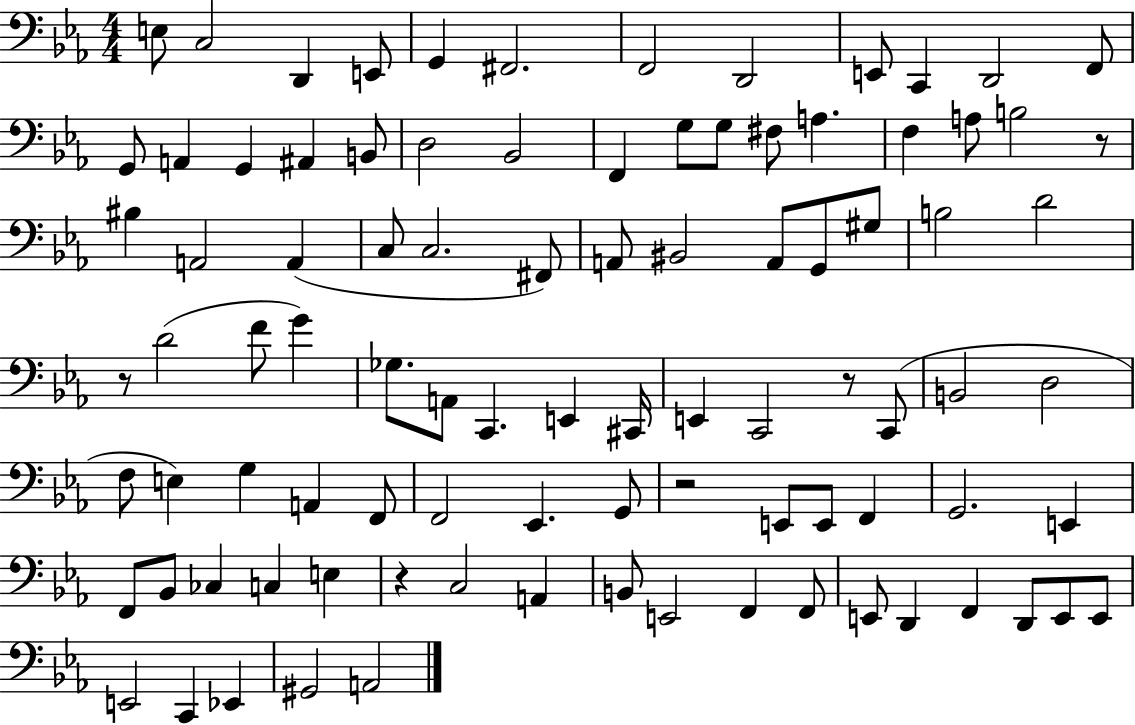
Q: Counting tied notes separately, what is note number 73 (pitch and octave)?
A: A2